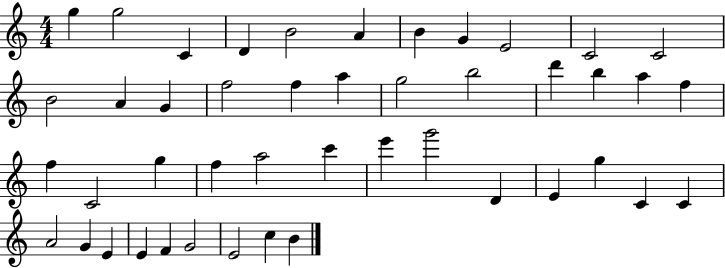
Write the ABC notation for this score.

X:1
T:
M:4/4
L:1/8
K:C
g2 g4 C2 | D2 B4 A2 | B2 G2 E4 | C4 C4 |
B4 A2 G2 | f4 f2 a2 | g4 b4 | d'2 b2 a2 f2 |
f2 C4 g2 | f2 a4 c'2 | e'2 g'4 D2 | E2 g2 C2 C2 |
A4 G2 E2 | E2 F2 G4 | E4 c2 B2 |]